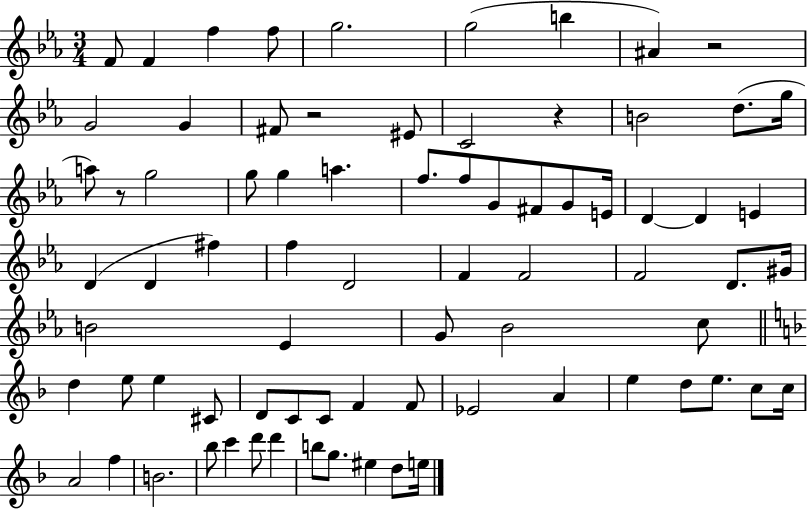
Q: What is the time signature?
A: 3/4